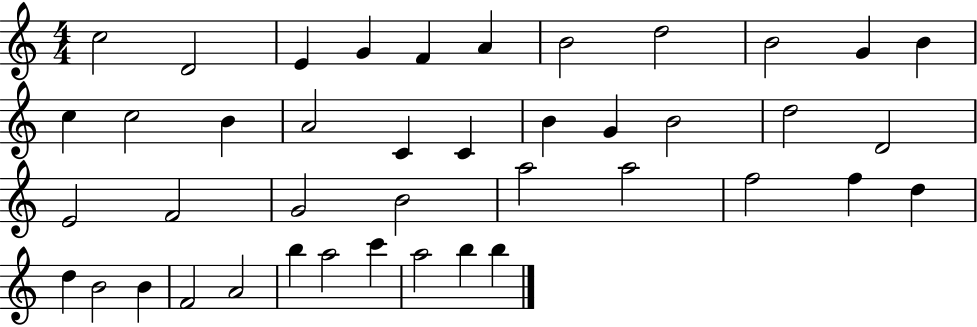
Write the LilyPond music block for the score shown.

{
  \clef treble
  \numericTimeSignature
  \time 4/4
  \key c \major
  c''2 d'2 | e'4 g'4 f'4 a'4 | b'2 d''2 | b'2 g'4 b'4 | \break c''4 c''2 b'4 | a'2 c'4 c'4 | b'4 g'4 b'2 | d''2 d'2 | \break e'2 f'2 | g'2 b'2 | a''2 a''2 | f''2 f''4 d''4 | \break d''4 b'2 b'4 | f'2 a'2 | b''4 a''2 c'''4 | a''2 b''4 b''4 | \break \bar "|."
}